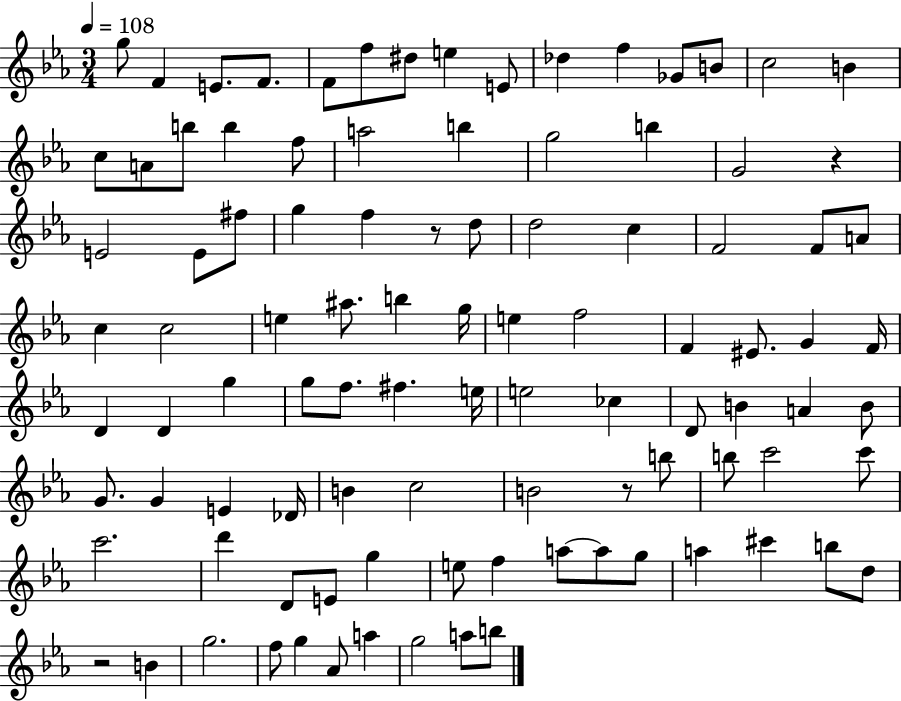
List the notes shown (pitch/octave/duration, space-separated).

G5/e F4/q E4/e. F4/e. F4/e F5/e D#5/e E5/q E4/e Db5/q F5/q Gb4/e B4/e C5/h B4/q C5/e A4/e B5/e B5/q F5/e A5/h B5/q G5/h B5/q G4/h R/q E4/h E4/e F#5/e G5/q F5/q R/e D5/e D5/h C5/q F4/h F4/e A4/e C5/q C5/h E5/q A#5/e. B5/q G5/s E5/q F5/h F4/q E#4/e. G4/q F4/s D4/q D4/q G5/q G5/e F5/e. F#5/q. E5/s E5/h Cb5/q D4/e B4/q A4/q B4/e G4/e. G4/q E4/q Db4/s B4/q C5/h B4/h R/e B5/e B5/e C6/h C6/e C6/h. D6/q D4/e E4/e G5/q E5/e F5/q A5/e A5/e G5/e A5/q C#6/q B5/e D5/e R/h B4/q G5/h. F5/e G5/q Ab4/e A5/q G5/h A5/e B5/e